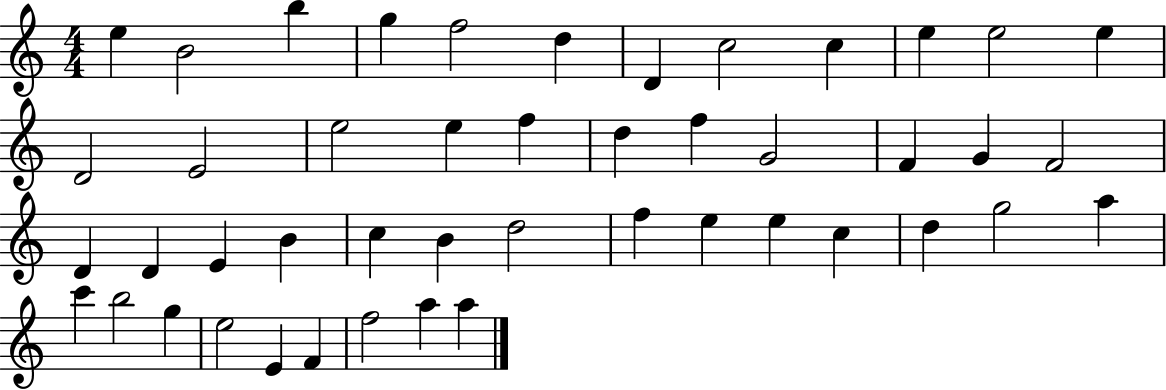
E5/q B4/h B5/q G5/q F5/h D5/q D4/q C5/h C5/q E5/q E5/h E5/q D4/h E4/h E5/h E5/q F5/q D5/q F5/q G4/h F4/q G4/q F4/h D4/q D4/q E4/q B4/q C5/q B4/q D5/h F5/q E5/q E5/q C5/q D5/q G5/h A5/q C6/q B5/h G5/q E5/h E4/q F4/q F5/h A5/q A5/q